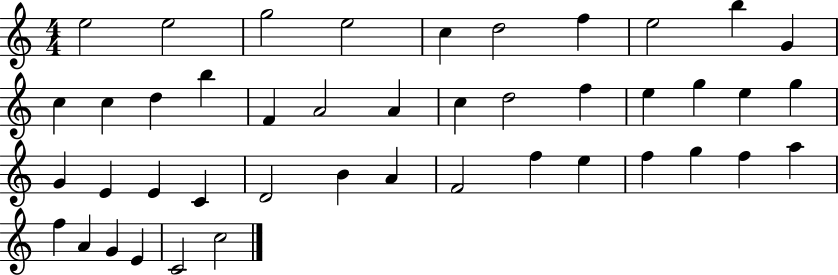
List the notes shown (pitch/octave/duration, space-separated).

E5/h E5/h G5/h E5/h C5/q D5/h F5/q E5/h B5/q G4/q C5/q C5/q D5/q B5/q F4/q A4/h A4/q C5/q D5/h F5/q E5/q G5/q E5/q G5/q G4/q E4/q E4/q C4/q D4/h B4/q A4/q F4/h F5/q E5/q F5/q G5/q F5/q A5/q F5/q A4/q G4/q E4/q C4/h C5/h